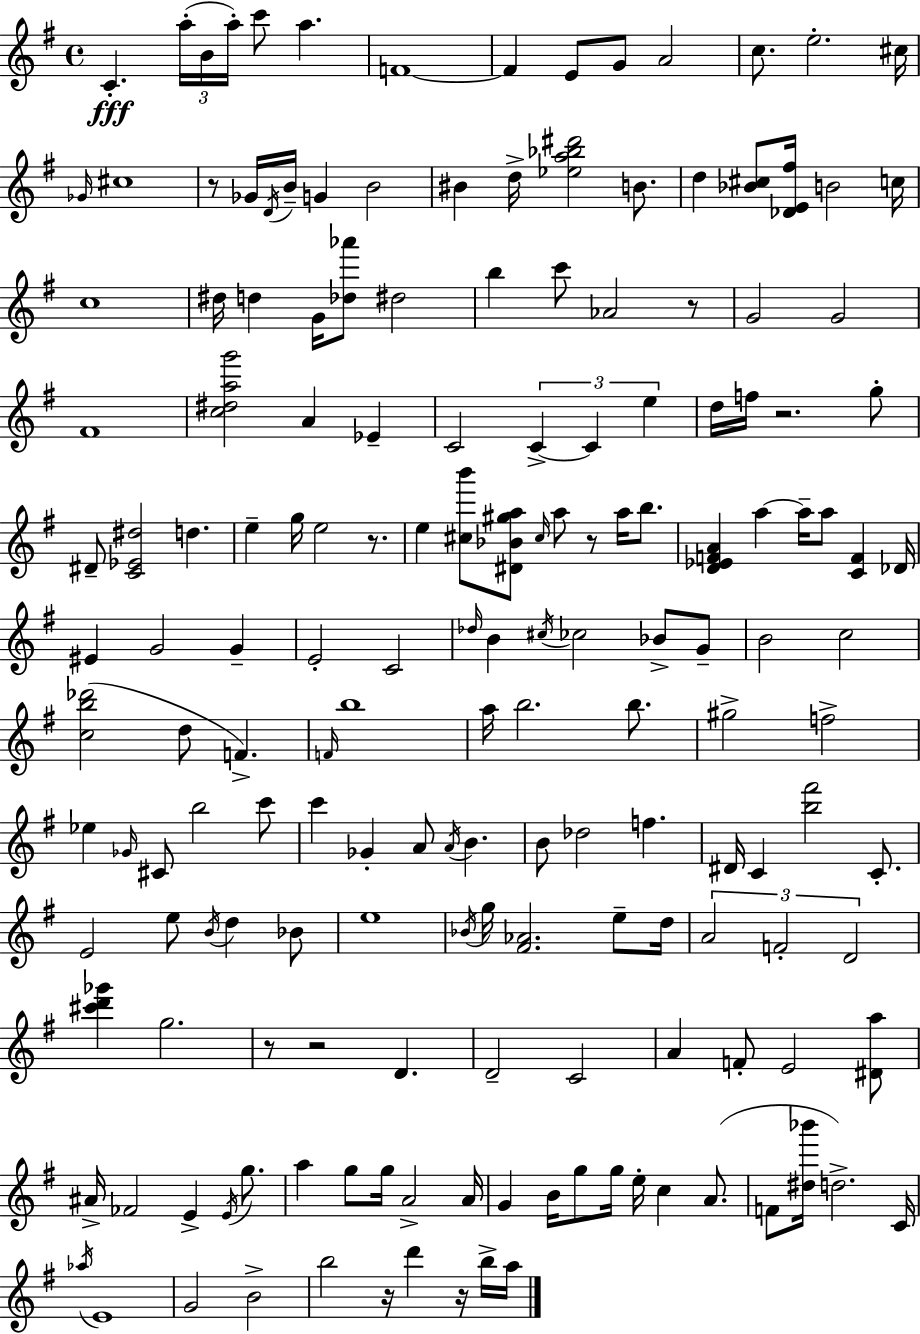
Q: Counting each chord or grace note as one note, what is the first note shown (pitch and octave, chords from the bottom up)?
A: C4